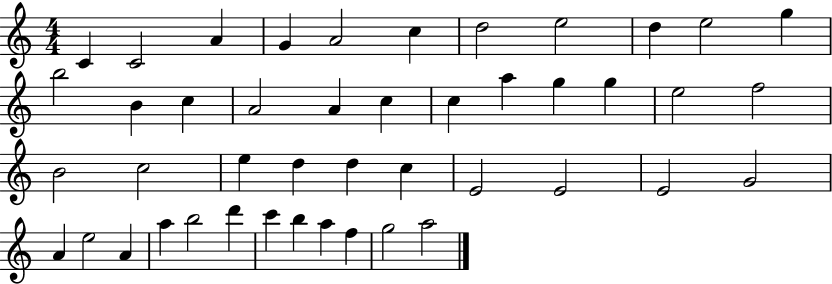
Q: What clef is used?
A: treble